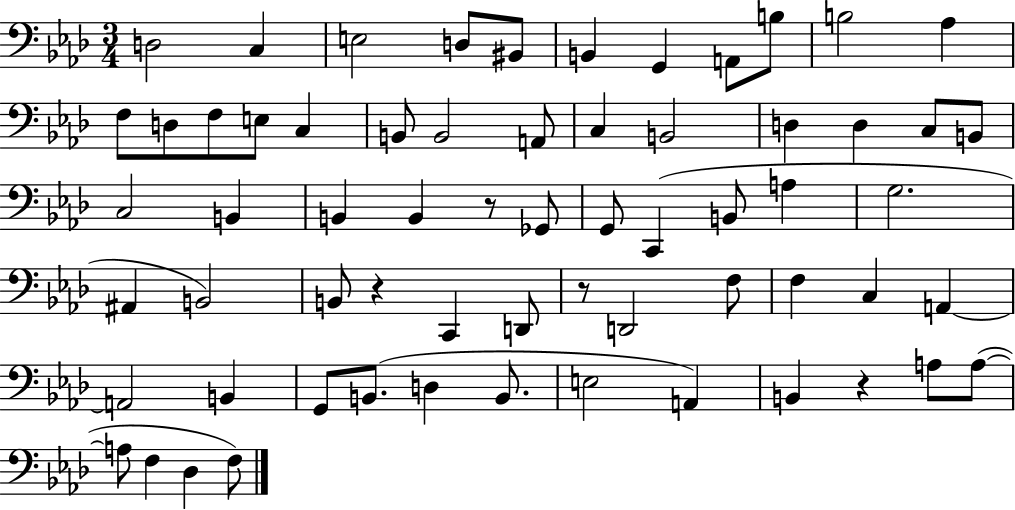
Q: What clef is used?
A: bass